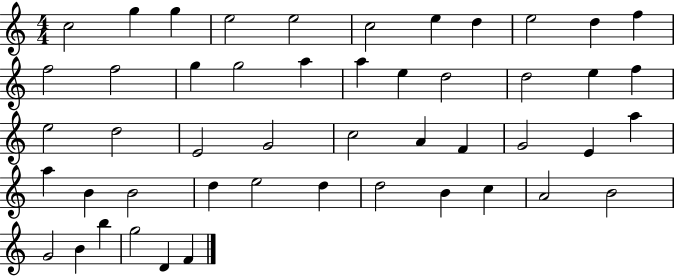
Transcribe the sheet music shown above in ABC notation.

X:1
T:
M:4/4
L:1/8
K:C
c4 g2 g2 | e4 e4 | c4 e2 d2 | e4 d2 f2 |
f4 f4 | g2 g4 a2 | a2 e2 d4 | d4 e2 f2 |
e4 d4 | E4 G4 | c4 A2 F2 | G4 E2 a2 |
a2 B2 B4 | d2 e4 d2 | d4 B2 c2 | A4 B4 |
G4 B2 b2 | g4 D2 F2 |]